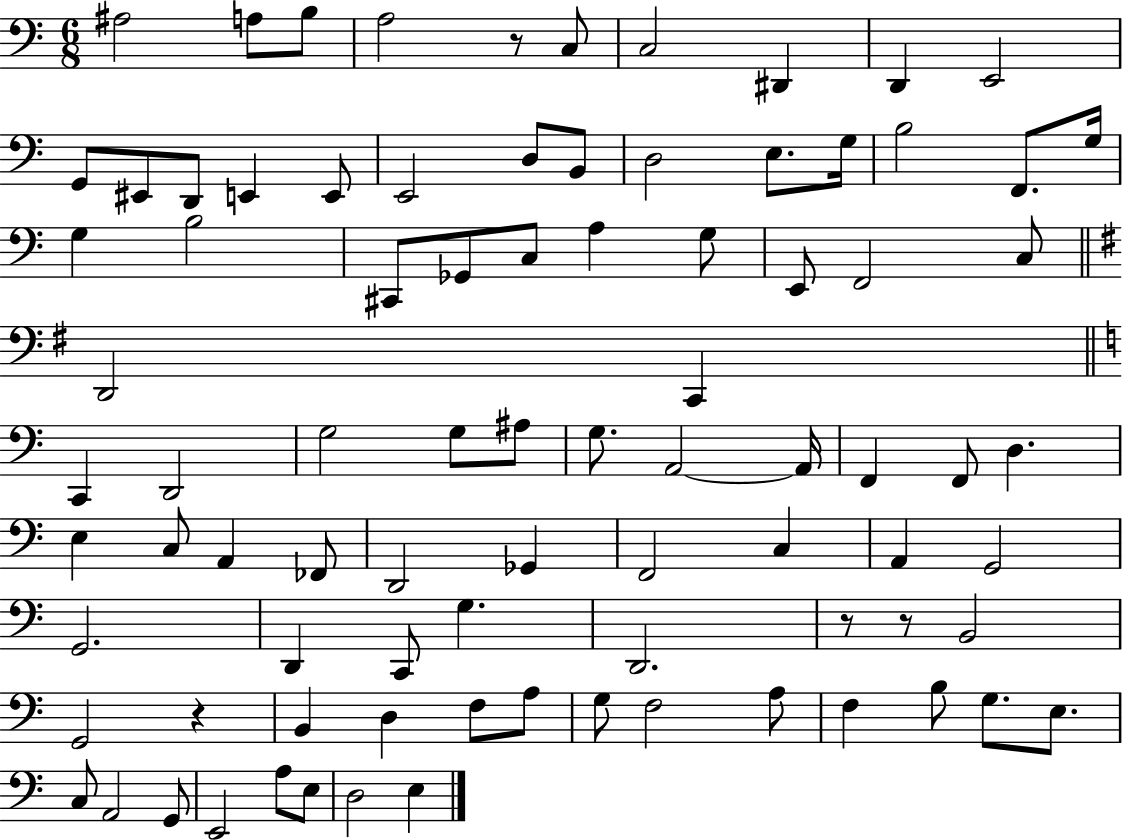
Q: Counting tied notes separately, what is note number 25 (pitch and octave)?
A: B3